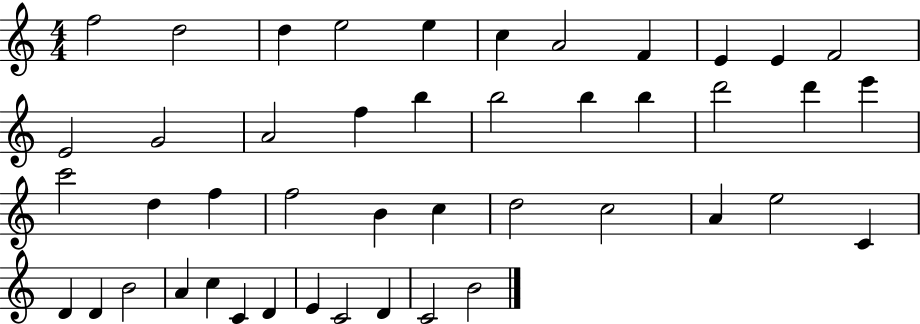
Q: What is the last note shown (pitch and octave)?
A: B4